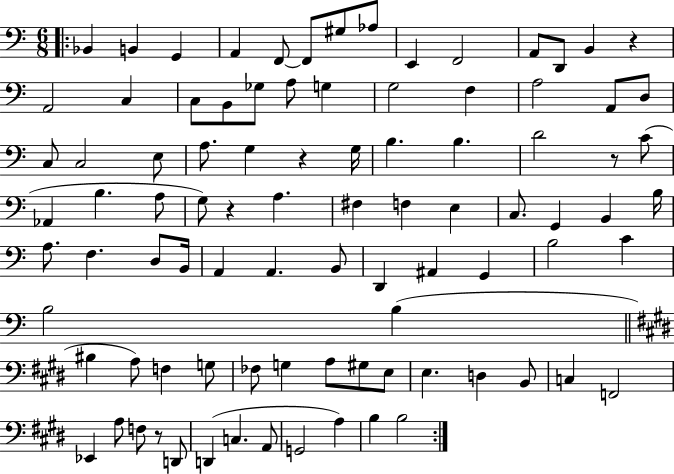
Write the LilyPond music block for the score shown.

{
  \clef bass
  \numericTimeSignature
  \time 6/8
  \key c \major
  \repeat volta 2 { \bar ".|:" bes,4 b,4 g,4 | a,4 f,8~ f,8 gis8 aes8 | e,4 f,2 | a,8 d,8 b,4 r4 | \break a,2 c4 | c8 b,8 ges8 a8 g4 | g2 f4 | a2 a,8 d8 | \break c8 c2 e8 | a8. g4 r4 g16 | b4. b4. | d'2 r8 c'8( | \break aes,4 b4. a8 | g8) r4 a4. | fis4 f4 e4 | c8. g,4 b,4 b16 | \break a8. f4. d8 b,16 | a,4 a,4. b,8 | d,4 ais,4 g,4 | b2 c'4 | \break b2 b4( | \bar "||" \break \key e \major bis4 a8) f4 g8 | fes8 g4 a8 gis8 e8 | e4. d4 b,8 | c4 f,2 | \break ees,4 a8 f8 r8 d,8 | d,4( c4. a,8 | g,2 a4) | b4 b2 | \break }
}